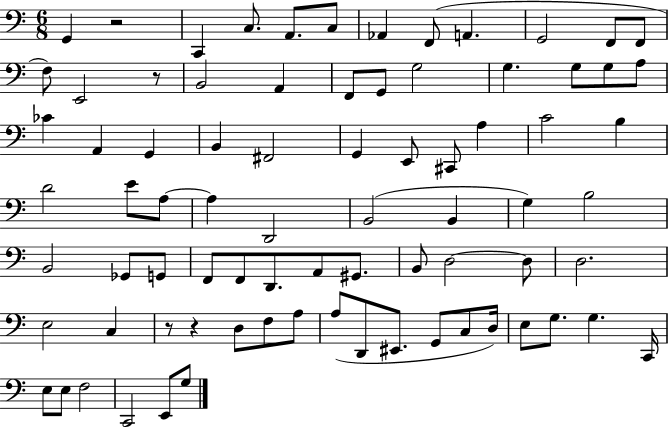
X:1
T:
M:6/8
L:1/8
K:C clef=bass
G,,2 z4 | C,,2 C,3/2 A,,3/2 C, | _A,,2 (F,, =A,,3 | G,,4 F,, F,, |
F,) E,,4 z | B,,4 A,,2 | F,, G,, G,4 | G,3 G, G, A, |
_C2 A,,2 G,,2 | B,,2 ^F,,4 | G,,2 E,, ^C,, A,2 | C4 B,2 |
D4 E A,- | A,2 D,,4 | (B,,4 B,,2 | G,2) B,4 |
B,,4 _G,, =G,, | F,, F,, D,,3/2 A,, ^G,,3/2 | B,, D,4- D, | D,6 |
E,4 C,2 | z z2 D, F, A, | (A, D,, ^E,,3/2 G,, C, D,/2) | E, G,3/2 G,3 C,,/2 |
E, E, F,4 | C,,4 E,, G, |]